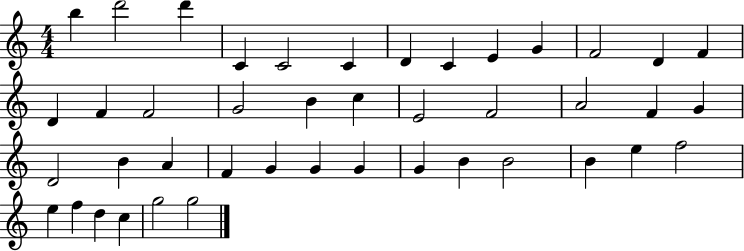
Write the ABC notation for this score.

X:1
T:
M:4/4
L:1/8
K:C
b2 d'4 d'2 | C2 C4 C2 | D2 C2 E2 G2 | F4 D2 F2 |
D2 F2 F4 | G4 B2 c2 | E4 F4 | A4 F2 G2 |
D4 B2 A2 | F2 G2 G2 G2 | G2 B2 B4 | B2 e2 f4 |
e2 f2 d2 c2 | g4 g4 |]